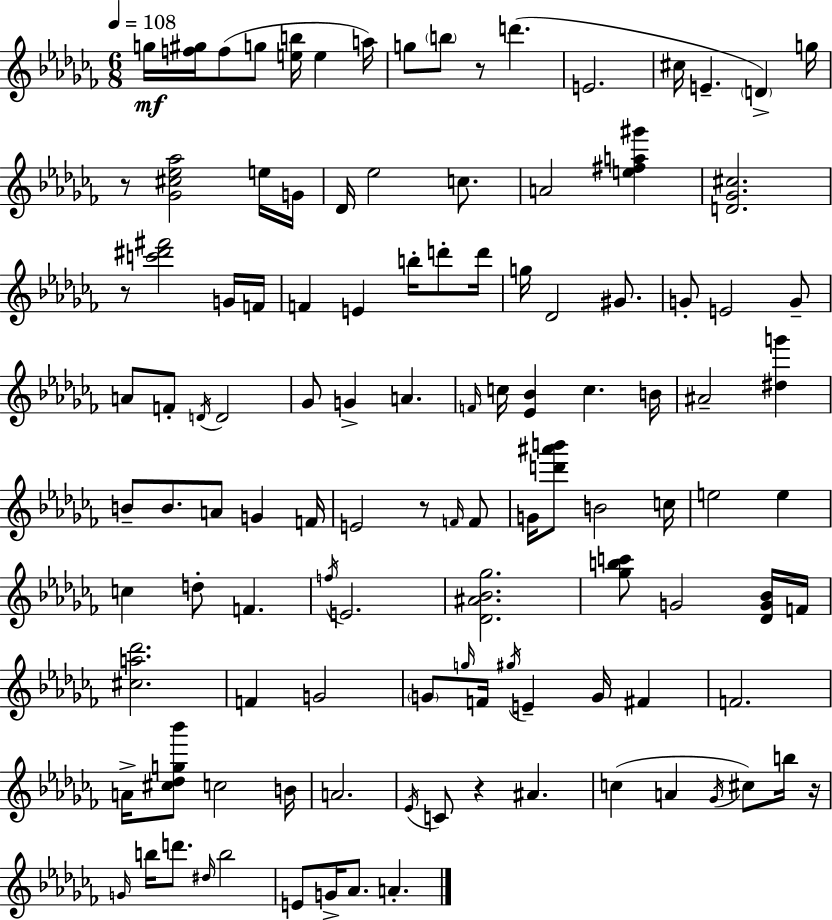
X:1
T:
M:6/8
L:1/8
Q:1/4=108
K:Abm
!mf!=g/2 [=f^g]/2 (=f =g [=e=b]/2 =e2 =a/2) | =g =b z (=d'3 | =E6 | ^c/2 !tenuto!=E3 !accent!=D2) =g/2 |
z [G^cea]4 =e/2 =G/2 | D/2 e4 =c3/2 | =A4 [=e^f=a^g']2 | [=DG^c]6 |
z [=c'^d'^f']4 =G/2 =F/2 | =F2 =E2 .=b/2 .=d' =d'/2 | =g/2 D4 ^G3/2 | .=G =E4 !tenuto!=G |
=A .=F {/=D/2} =D4 | G !accent!=G2 =A3 | {=F/2} =c/2 [EB]2 =c3 =B/2 | !tenuto!^A4 [^d=g']2 |
!tenuto!=B =B3/2 =A =G2 =F/2 | =E4 z {=F/2} =F | =G/2 [=d'^a'=b'] =B4 =c/2 | =e4 =e2 |
=c2 .=d =F3 | {/=f/2} =E6 | [D^ABg]6 | [g=b=c'] =G4 [D=G_B]/2 =F/2 |
[^c=ad']6 | =F2 =G4 | =G {=g/2} =F/2 {/^g/2} !tenuto!=E2 =G/2 ^F2 | =F6 |
!accent!=A/2 [^cd=gb'] =c4 =B/2 | =A6 | {/E/2} =C z2 ^A3 | (=c2 =A2 {/G/2} ^c) =b/2 z/2 |
{=G/2} =b/2 =d'3/2 {^d/2} =b4 | =E !accent!=G/2 A3/2 .=A3 |]